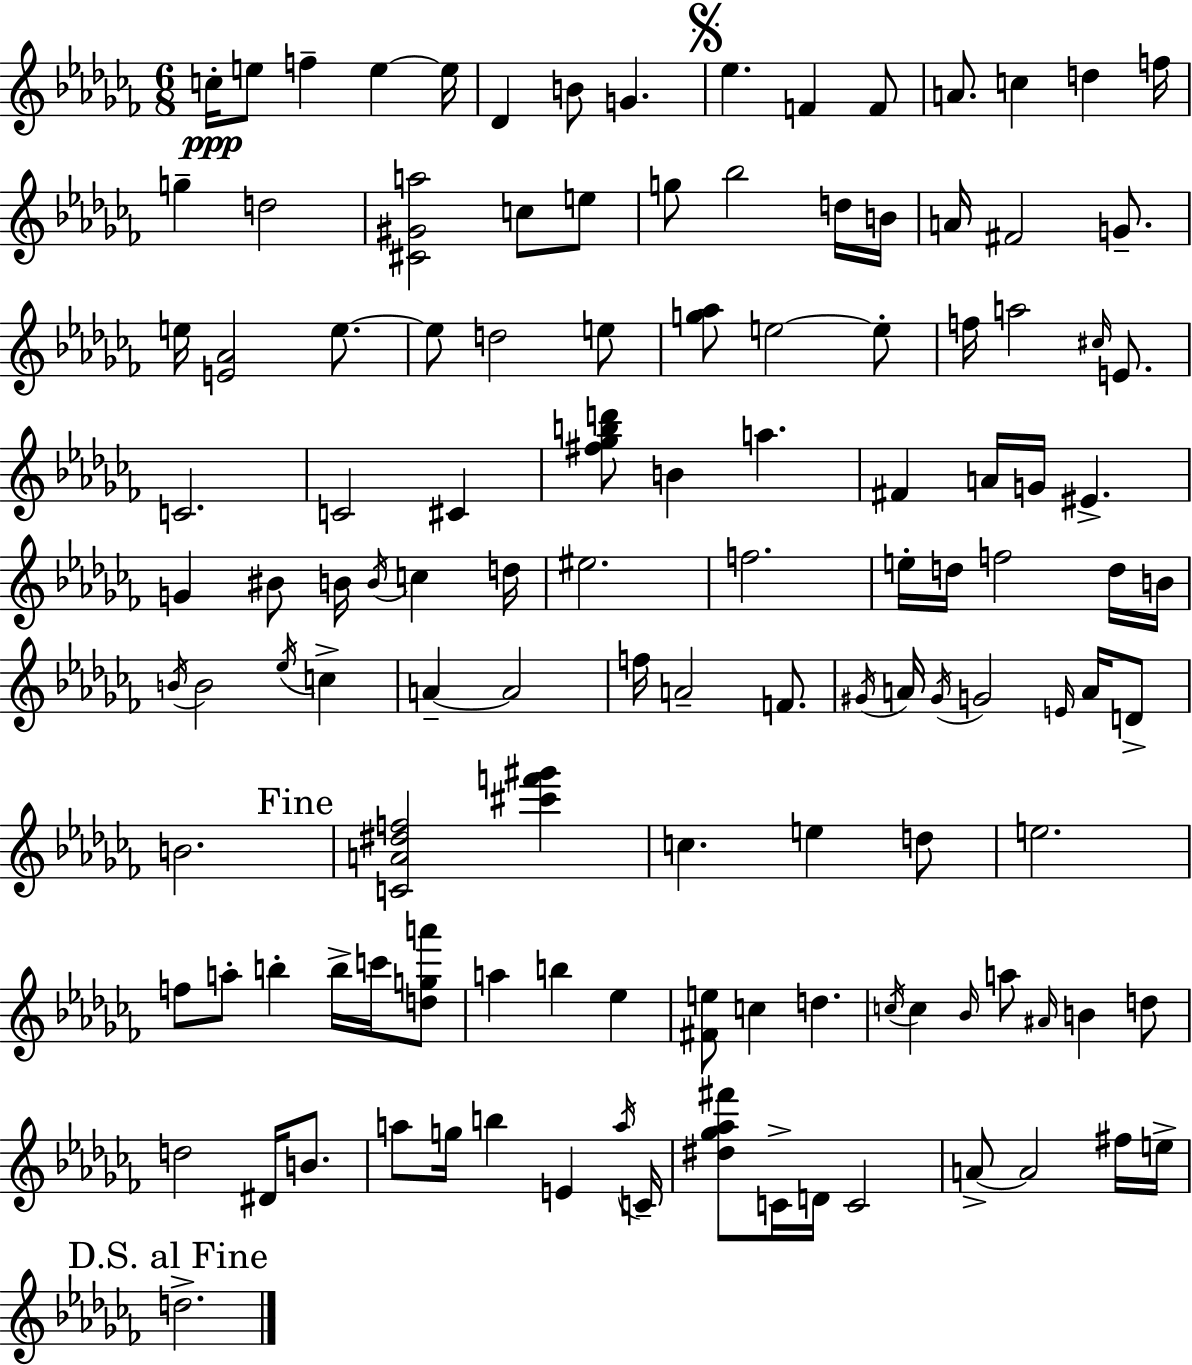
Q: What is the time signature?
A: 6/8